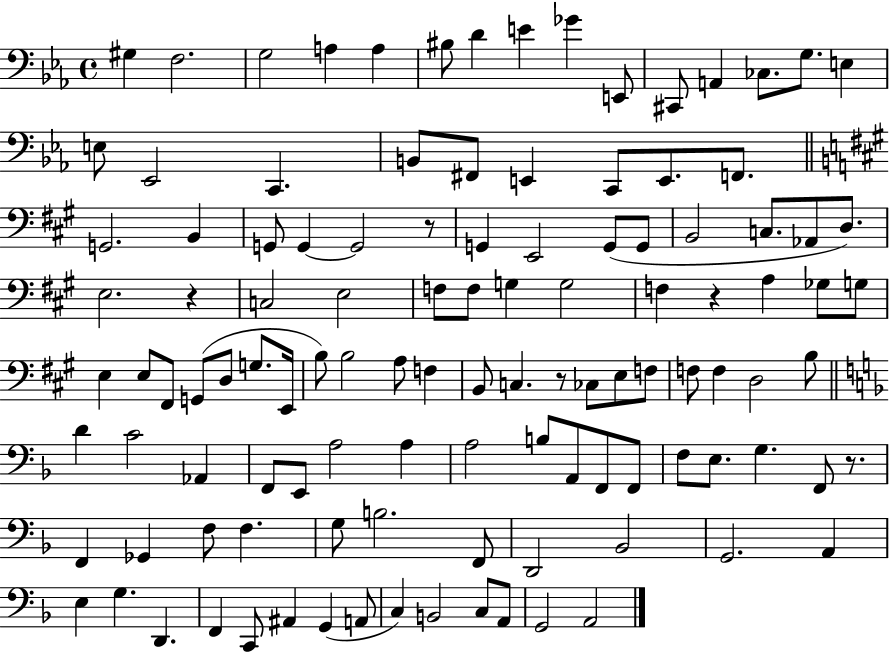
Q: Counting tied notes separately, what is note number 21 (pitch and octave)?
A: E2